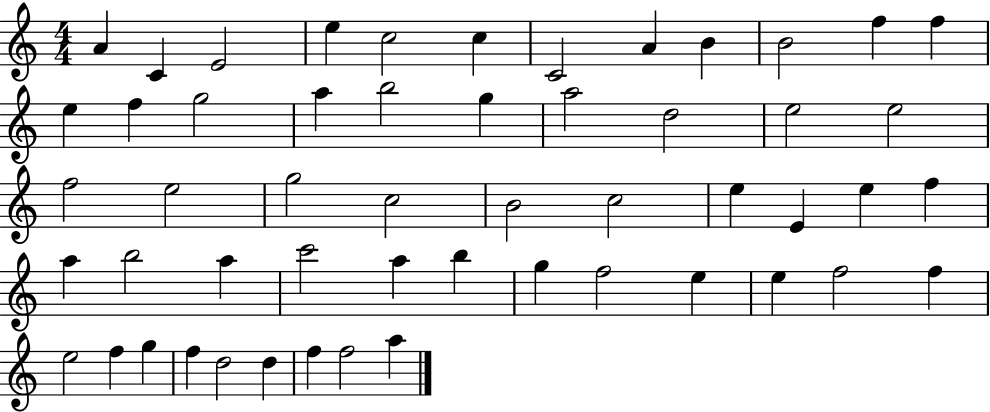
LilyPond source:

{
  \clef treble
  \numericTimeSignature
  \time 4/4
  \key c \major
  a'4 c'4 e'2 | e''4 c''2 c''4 | c'2 a'4 b'4 | b'2 f''4 f''4 | \break e''4 f''4 g''2 | a''4 b''2 g''4 | a''2 d''2 | e''2 e''2 | \break f''2 e''2 | g''2 c''2 | b'2 c''2 | e''4 e'4 e''4 f''4 | \break a''4 b''2 a''4 | c'''2 a''4 b''4 | g''4 f''2 e''4 | e''4 f''2 f''4 | \break e''2 f''4 g''4 | f''4 d''2 d''4 | f''4 f''2 a''4 | \bar "|."
}